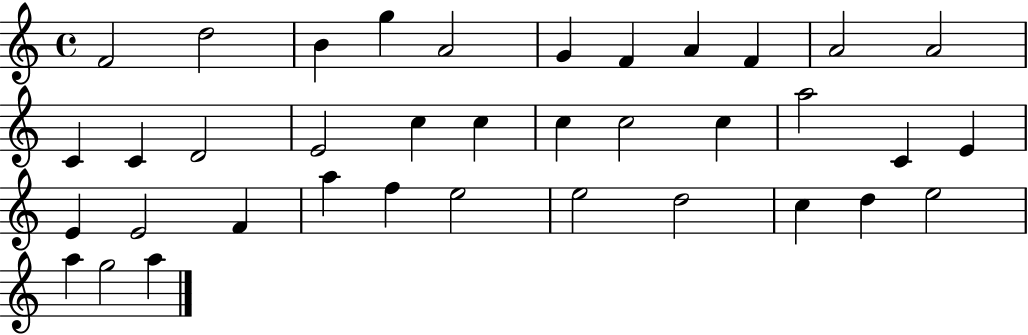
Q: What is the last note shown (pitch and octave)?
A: A5